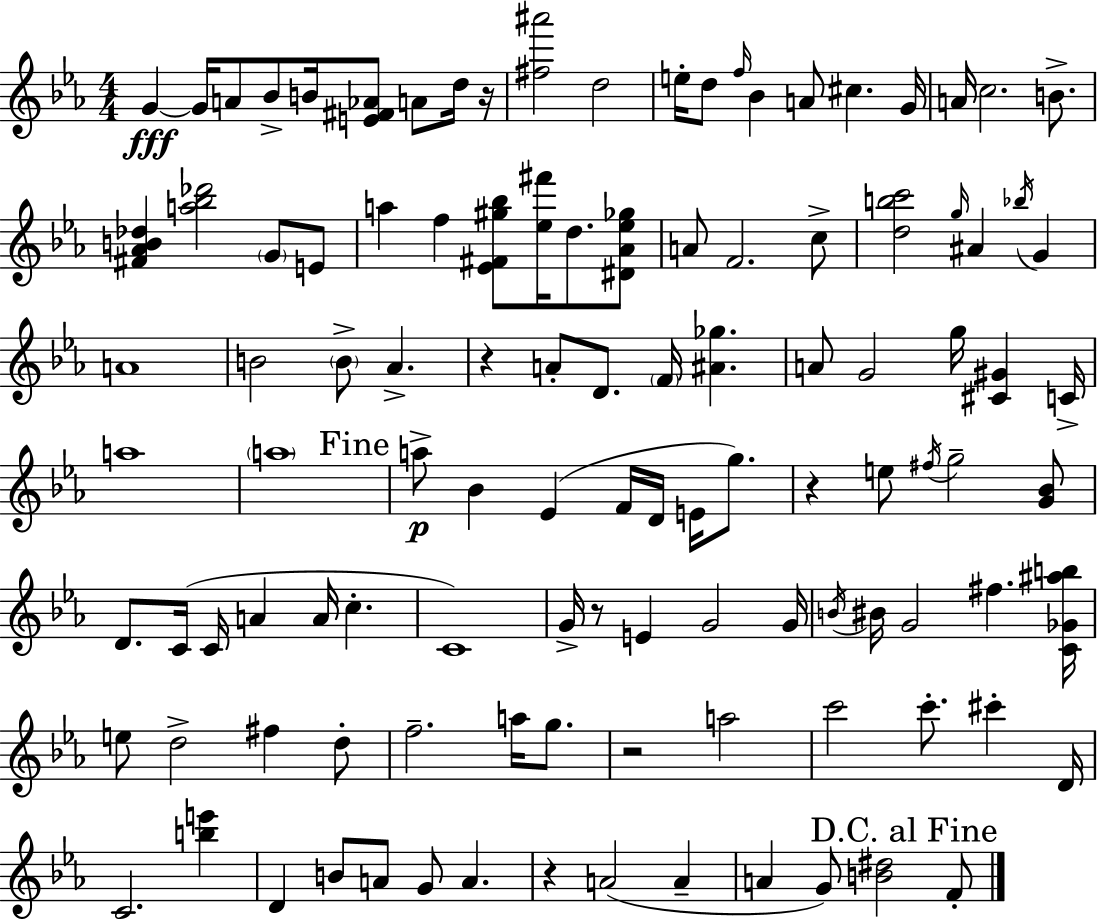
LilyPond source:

{
  \clef treble
  \numericTimeSignature
  \time 4/4
  \key ees \major
  g'4~\fff g'16 a'8 bes'8-> b'16 <e' fis' aes'>8 a'8 d''16 r16 | <fis'' ais'''>2 d''2 | e''16-. d''8 \grace { f''16 } bes'4 a'8 cis''4. g'16 | a'16 c''2. b'8.-> | \break <fis' aes' b' des''>4 <a'' bes'' des'''>2 \parenthesize g'8 e'8 | a''4 f''4 <ees' fis' gis'' bes''>8 <ees'' fis'''>16 d''8. <dis' aes' ees'' ges''>8 | a'8 f'2. c''8-> | <d'' b'' c'''>2 \grace { g''16 } ais'4 \acciaccatura { bes''16 } g'4 | \break a'1 | b'2 \parenthesize b'8-> aes'4.-> | r4 a'8-. d'8. \parenthesize f'16 <ais' ges''>4. | a'8 g'2 g''16 <cis' gis'>4 c'16-> | \break a''1 | \parenthesize a''1 | \once \override Score.RehearsalMark.break-visibility = #begin-of-line-invisible \once \override Score.RehearsalMark.self-alignment-X = #RIGHT \mark "Fine" a''8->\p bes'4 ees'4( f'16 d'16 e'16 g''8.) | r4 e''8 \acciaccatura { fis''16 } g''2-- <g' bes'>8 | \break d'8. c'16( c'16 a'4 a'16 c''4.-. | c'1) | g'16-> r8 e'4 g'2 g'16 | \acciaccatura { b'16 } bis'16 g'2 fis''4. <c' ges' ais'' b''>16 | \break e''8 d''2-> fis''4 d''8-. | f''2.-- a''16 g''8. | r2 a''2 | c'''2 c'''8.-. cis'''4-. d'16 | \break c'2. <b'' e'''>4 | d'4 b'8 a'8 g'8 a'4. | r4 a'2( a'4-- | a'4 g'8) <b' dis''>2 f'8-. | \break \once \override Score.RehearsalMark.break-visibility = #begin-of-line-invisible \once \override Score.RehearsalMark.self-alignment-X = #RIGHT \mark "D.C. al Fine" \bar "|."
}